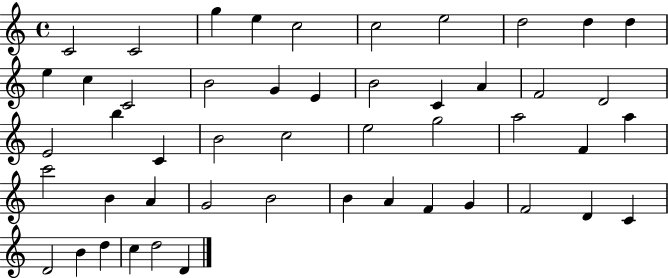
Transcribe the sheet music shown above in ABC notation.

X:1
T:
M:C
L:1/8
K:C
C4 C4 | g2 e2 c4 | c4 e4 | d4 d2 d2 |
e2 c2 C4 | B4 G2 E2 | B4 C2 A2 | F4 D4 |
E4 b2 C2 | B4 c4 | e4 g4 | a4 F2 a2 |
c'4 B2 A2 | G4 B4 | B2 A2 F2 G2 | F4 D2 C2 |
D4 B2 d2 | c2 d4 D2 |]